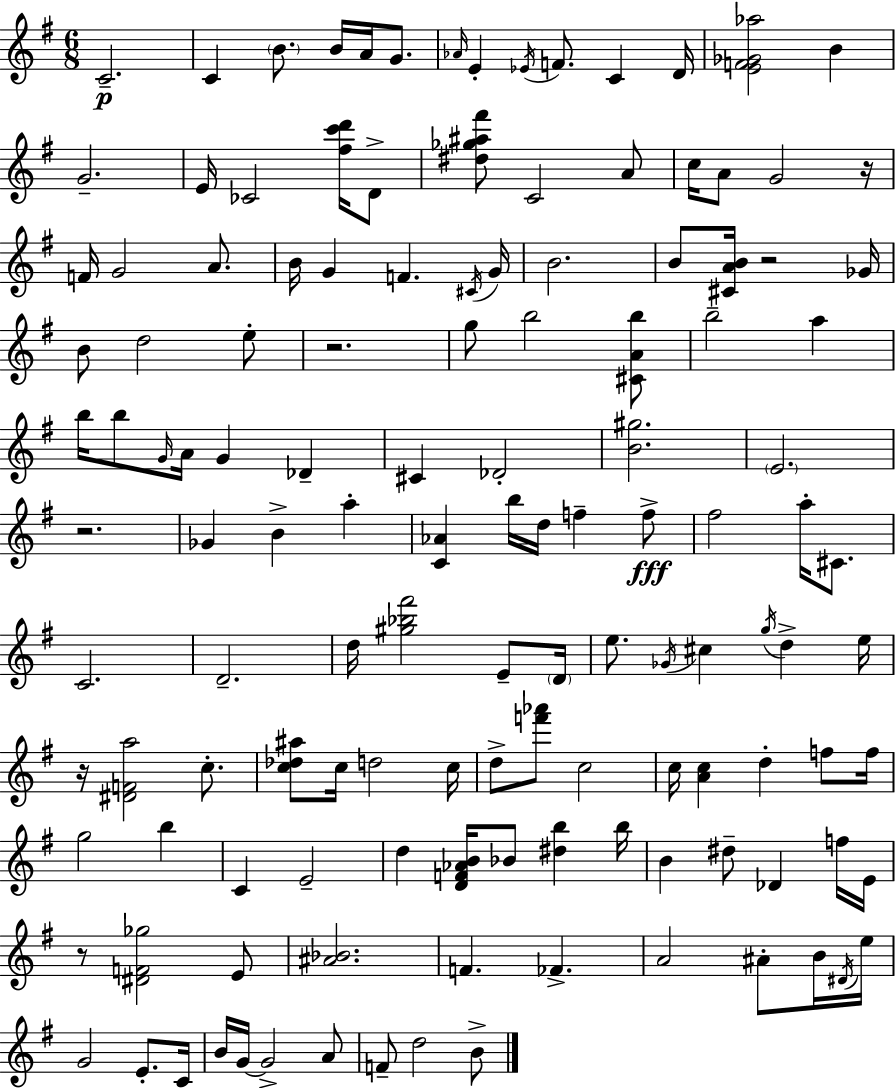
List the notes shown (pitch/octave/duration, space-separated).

C4/h. C4/q B4/e. B4/s A4/s G4/e. {Ab4/s} E4/q {Eb4/s} F4/e. C4/q D4/s [E4,F4,Gb4,Ab5]/h B4/q G4/h. E4/s Cb4/h [F#5,C6,D6]/s D4/e [D#5,Gb5,A#5,F#6]/e C4/h A4/e C5/s A4/e G4/h R/s F4/s G4/h A4/e. B4/s G4/q F4/q. {C#4/s} G4/s B4/h. B4/e [C#4,A4,B4]/s R/h Gb4/s B4/e D5/h E5/e R/h. G5/e B5/h [C#4,A4,B5]/e B5/h A5/q B5/s B5/e {G4/s} A4/s G4/q Db4/q C#4/q Db4/h [B4,G#5]/h. E4/h. R/h. Gb4/q B4/q A5/q [C4,Ab4]/q B5/s D5/s F5/q F5/e F#5/h A5/s C#4/e. C4/h. D4/h. D5/s [G#5,Bb5,F#6]/h E4/e D4/s E5/e. {Gb4/s} C#5/q {G5/s} D5/q E5/s R/s [D#4,F4,A5]/h C5/e. [C5,Db5,A#5]/e C5/s D5/h C5/s D5/e [F6,Ab6]/e C5/h C5/s [A4,C5]/q D5/q F5/e F5/s G5/h B5/q C4/q E4/h D5/q [D4,F4,Ab4,B4]/s Bb4/e [D#5,B5]/q B5/s B4/q D#5/e Db4/q F5/s E4/s R/e [D#4,F4,Gb5]/h E4/e [A#4,Bb4]/h. F4/q. Fb4/q. A4/h A#4/e B4/s {D#4/s} E5/s G4/h E4/e. C4/s B4/s G4/s G4/h A4/e F4/e D5/h B4/e